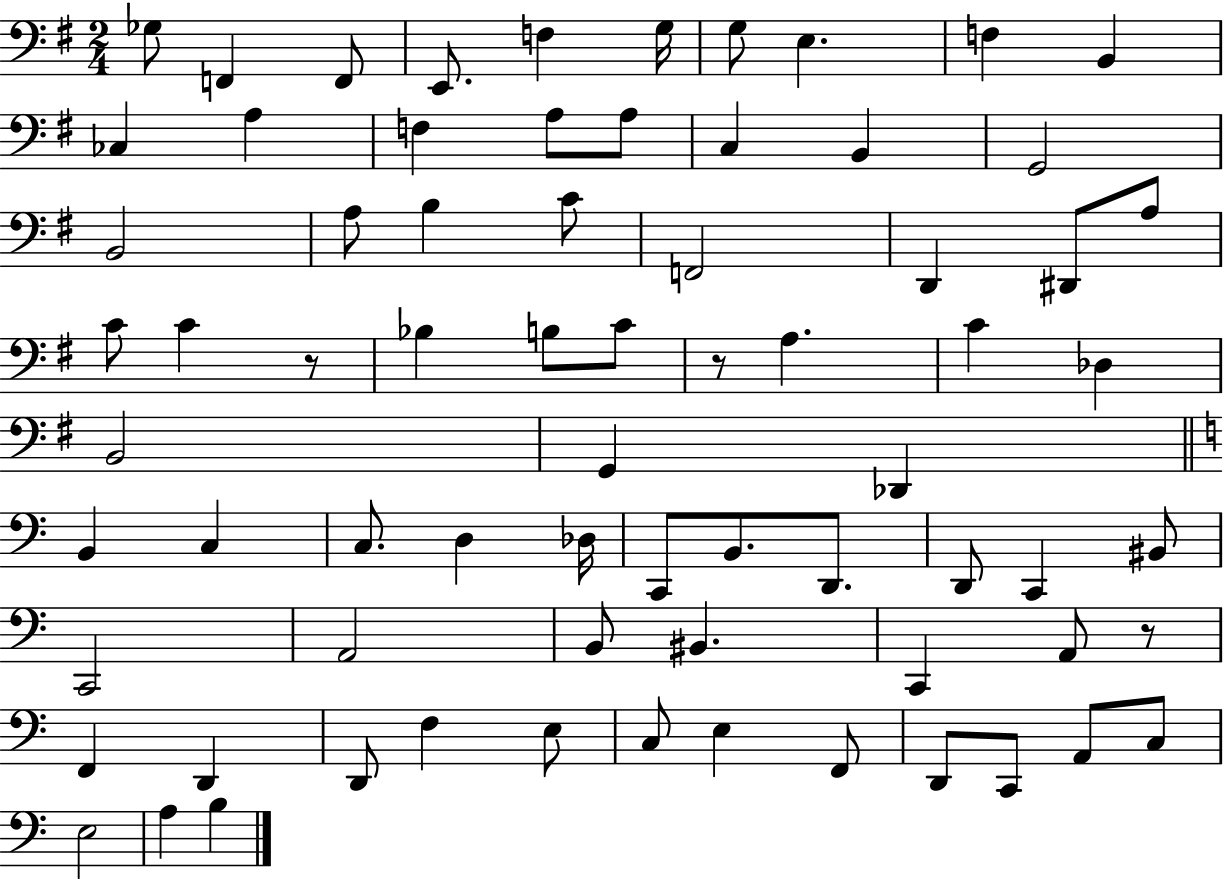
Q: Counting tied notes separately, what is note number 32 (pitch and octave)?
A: A3